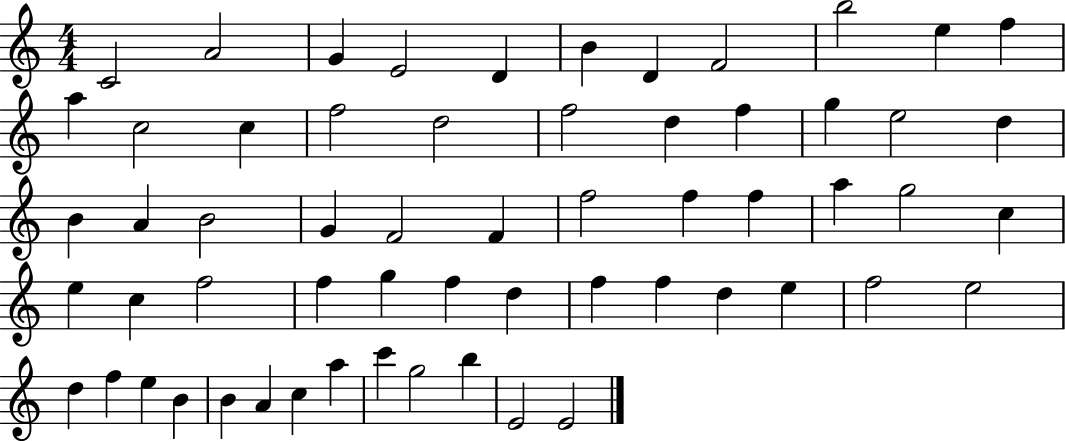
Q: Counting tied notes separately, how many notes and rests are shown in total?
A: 60